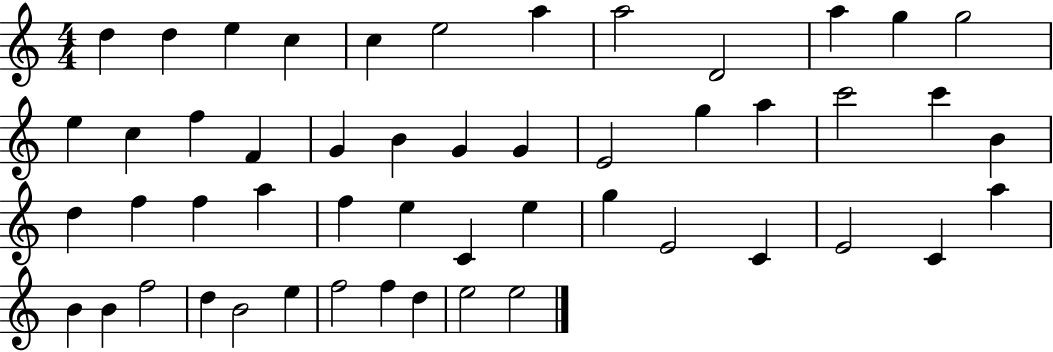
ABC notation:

X:1
T:
M:4/4
L:1/8
K:C
d2 d2 e2 c2 | c2 e4 a2 | a4 D4 | a2 g2 g4 |
e2 c2 f2 F2 | G2 B2 G2 G2 | E4 g2 a2 | c'4 c'2 B2 |
d2 f2 f2 a2 | f2 e2 C2 e2 | g2 E4 C2 | E4 C2 a2 |
B2 B2 f4 | d2 B4 e2 | f4 f2 d2 | e4 e4 |]